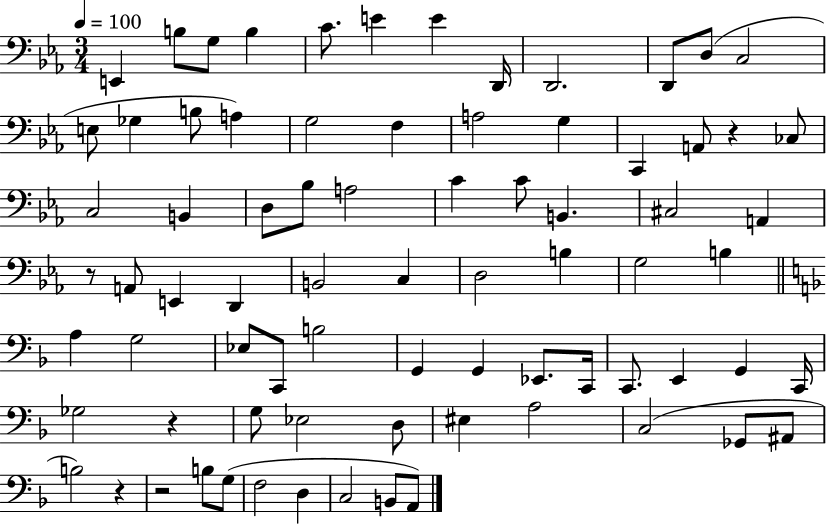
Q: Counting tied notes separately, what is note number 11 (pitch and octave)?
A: D3